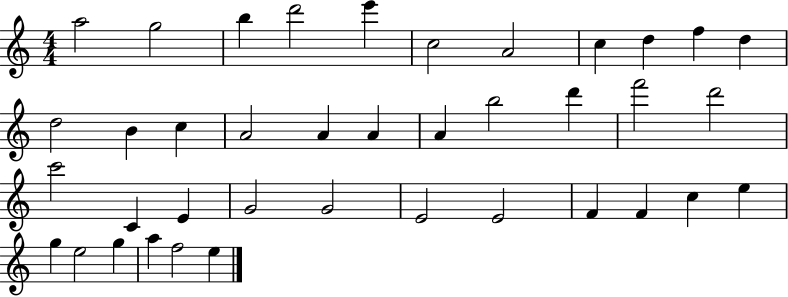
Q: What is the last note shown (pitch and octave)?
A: E5